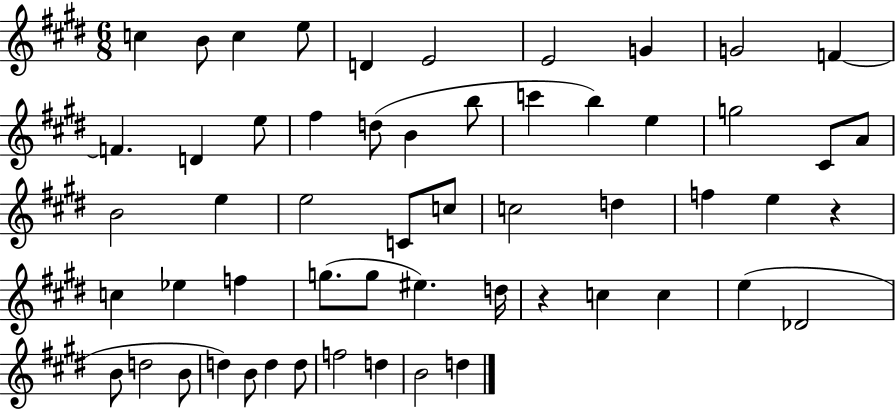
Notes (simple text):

C5/q B4/e C5/q E5/e D4/q E4/h E4/h G4/q G4/h F4/q F4/q. D4/q E5/e F#5/q D5/e B4/q B5/e C6/q B5/q E5/q G5/h C#4/e A4/e B4/h E5/q E5/h C4/e C5/e C5/h D5/q F5/q E5/q R/q C5/q Eb5/q F5/q G5/e. G5/e E#5/q. D5/s R/q C5/q C5/q E5/q Db4/h B4/e D5/h B4/e D5/q B4/e D5/q D5/e F5/h D5/q B4/h D5/q